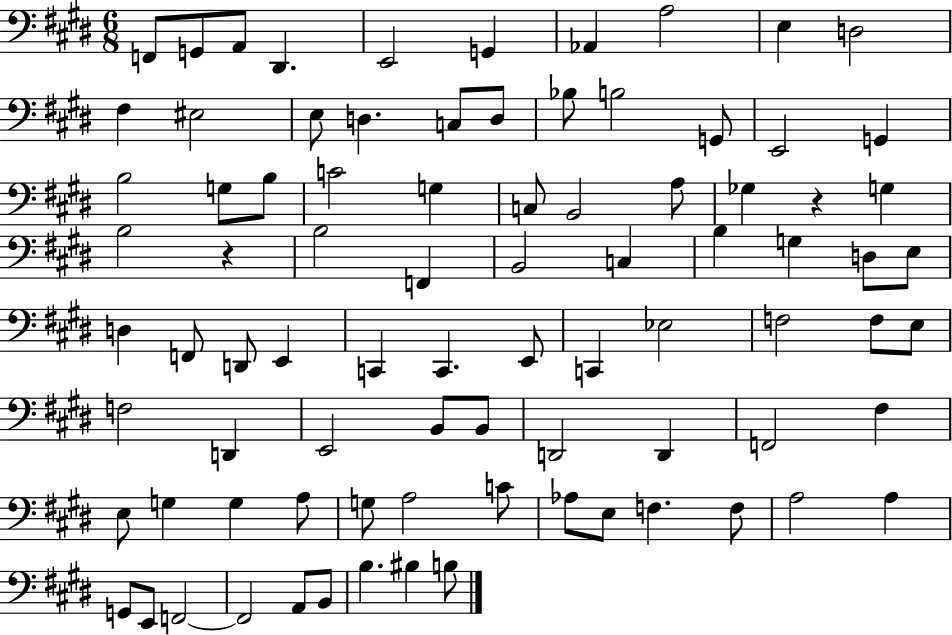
F2/e G2/e A2/e D#2/q. E2/h G2/q Ab2/q A3/h E3/q D3/h F#3/q E#3/h E3/e D3/q. C3/e D3/e Bb3/e B3/h G2/e E2/h G2/q B3/h G3/e B3/e C4/h G3/q C3/e B2/h A3/e Gb3/q R/q G3/q B3/h R/q B3/h F2/q B2/h C3/q B3/q G3/q D3/e E3/e D3/q F2/e D2/e E2/q C2/q C2/q. E2/e C2/q Eb3/h F3/h F3/e E3/e F3/h D2/q E2/h B2/e B2/e D2/h D2/q F2/h F#3/q E3/e G3/q G3/q A3/e G3/e A3/h C4/e Ab3/e E3/e F3/q. F3/e A3/h A3/q G2/e E2/e F2/h F2/h A2/e B2/e B3/q. B#3/q B3/e